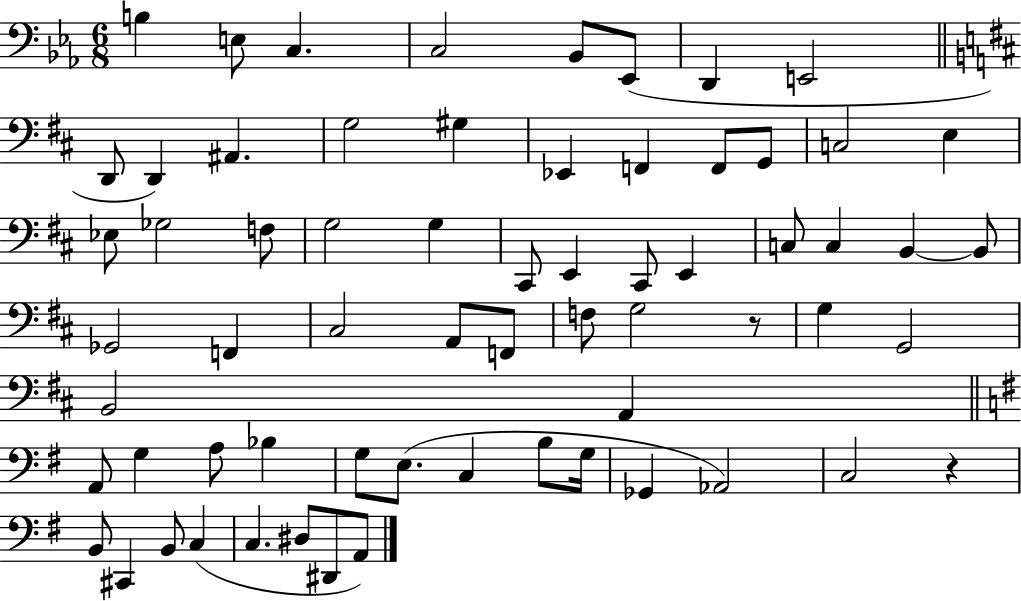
B3/q E3/e C3/q. C3/h Bb2/e Eb2/e D2/q E2/h D2/e D2/q A#2/q. G3/h G#3/q Eb2/q F2/q F2/e G2/e C3/h E3/q Eb3/e Gb3/h F3/e G3/h G3/q C#2/e E2/q C#2/e E2/q C3/e C3/q B2/q B2/e Gb2/h F2/q C#3/h A2/e F2/e F3/e G3/h R/e G3/q G2/h B2/h A2/q A2/e G3/q A3/e Bb3/q G3/e E3/e. C3/q B3/e G3/s Gb2/q Ab2/h C3/h R/q B2/e C#2/q B2/e C3/q C3/q. D#3/e D#2/e A2/e